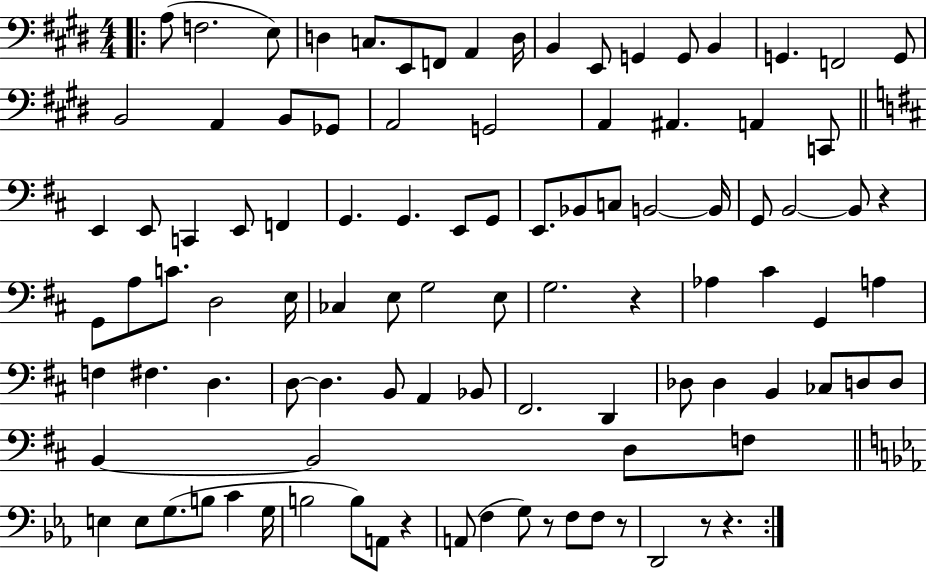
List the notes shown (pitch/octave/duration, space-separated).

A3/e F3/h. E3/e D3/q C3/e. E2/e F2/e A2/q D3/s B2/q E2/e G2/q G2/e B2/q G2/q. F2/h G2/e B2/h A2/q B2/e Gb2/e A2/h G2/h A2/q A#2/q. A2/q C2/e E2/q E2/e C2/q E2/e F2/q G2/q. G2/q. E2/e G2/e E2/e. Bb2/e C3/e B2/h B2/s G2/e B2/h B2/e R/q G2/e A3/e C4/e. D3/h E3/s Cb3/q E3/e G3/h E3/e G3/h. R/q Ab3/q C#4/q G2/q A3/q F3/q F#3/q. D3/q. D3/e D3/q. B2/e A2/q Bb2/e F#2/h. D2/q Db3/e Db3/q B2/q Cb3/e D3/e D3/e B2/q B2/h D3/e F3/e E3/q E3/e G3/e. B3/e C4/q G3/s B3/h B3/e A2/e R/q A2/e F3/q G3/e R/e F3/e F3/e R/e D2/h R/e R/q.